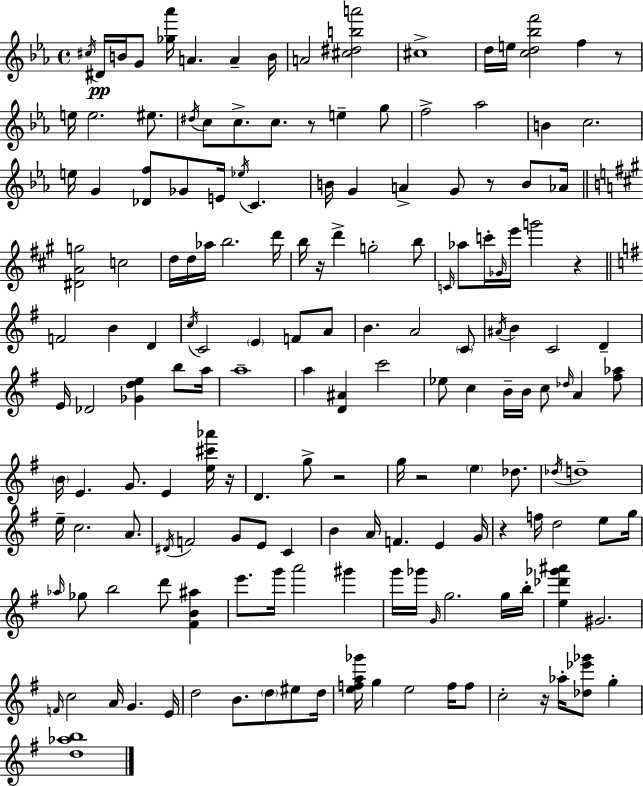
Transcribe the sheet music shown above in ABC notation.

X:1
T:
M:C
L:1/8
K:Cm
{/^c/2} !pp!^D/2 =B/2 G [_ga']/2 =A3 !tenuto!=A2 =B/2 | =A4 [^c^d=b=a']4 | !accent!^c8 | d/2 =e/2 [cdbf']4 f2 z |
=e/2 =e6 ^e3/2 | {/^d/2} c !accent!c3/2 c3/2 z !tenuto!=e2 g | !accent!f4 a4 | =B2 c6 |
=e/2 G2 [_Df] _G =E/2 {/_e/2} C3 | =B/2 G2 !accent!=A2 G z =B _A/2 ||
K:A
[^DA=g]4 =c4 | d/2 d/2 _a/2 b6 d'/2 | b/2 z/2 !accent!d'2 .=g4 b | {=C/2} _a .=c'/2 {_G/2} e'/2 =g'4 z2 ||
K:G
=F4 B2 D2 | {/c/2} C4 E2 =F A | B3 A4 C | {/^A/2} B2 C4 !tenuto!D2 |
E/2 _D4 [_G=de]2 b a/2 | !tenuto!a8 | a2 [D^A]2 c'4 | _e c2 !tenuto!B/2 B/2 c {_d/2} A2 [f_a] |
B/2 E3 G3/2 E2 [e^c'_a']/2 z/2 | D3 !accent!g z4 | g/2 z4 e2 _d3/2 | {/_d/2} !tenuto!=d8 |
!tenuto!e/2 c6 A3/2 | {/^D/2} =F4 G E C2 | B2 A/2 =F3 E2 G/2 | z2 =f/2 d4 e g/2 |
{_a/2} _g b4 d' [FB^a]2 | e'3/2 g'/2 a'4 ^g'2 | g'/2 _g'/2 {=G/2} =g6 =g/2 .b/2 | [e_d'_g'^a']2 ^G6 |
{=F/2} c4 A/2 G3 E/2 | d4 B3/2 d ^e d/2 | [e=fa_g']/2 =g2 e4 =f/2 =f | .c4 z/2 ._a/2 [_d_e'_g'] .=g2 |
[d_ab]8 |]